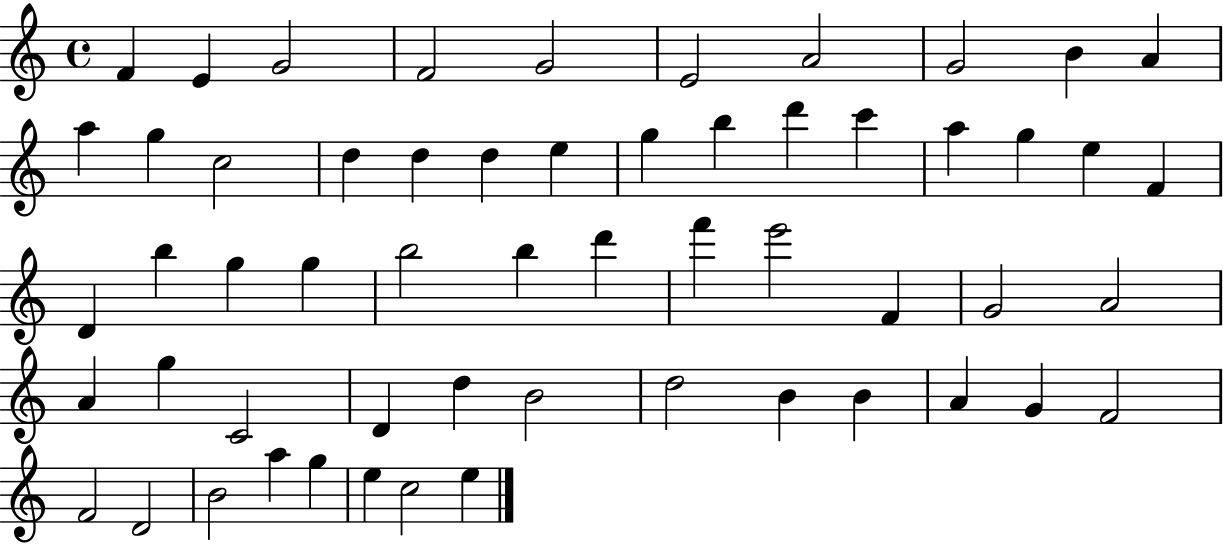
F4/q E4/q G4/h F4/h G4/h E4/h A4/h G4/h B4/q A4/q A5/q G5/q C5/h D5/q D5/q D5/q E5/q G5/q B5/q D6/q C6/q A5/q G5/q E5/q F4/q D4/q B5/q G5/q G5/q B5/h B5/q D6/q F6/q E6/h F4/q G4/h A4/h A4/q G5/q C4/h D4/q D5/q B4/h D5/h B4/q B4/q A4/q G4/q F4/h F4/h D4/h B4/h A5/q G5/q E5/q C5/h E5/q